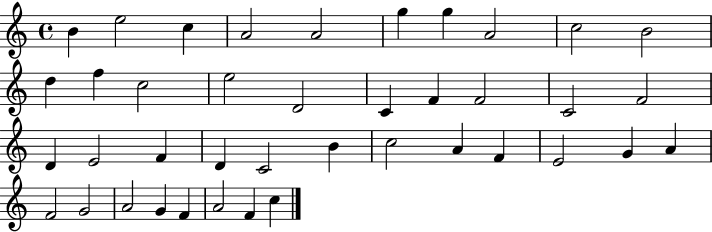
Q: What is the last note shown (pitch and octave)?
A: C5